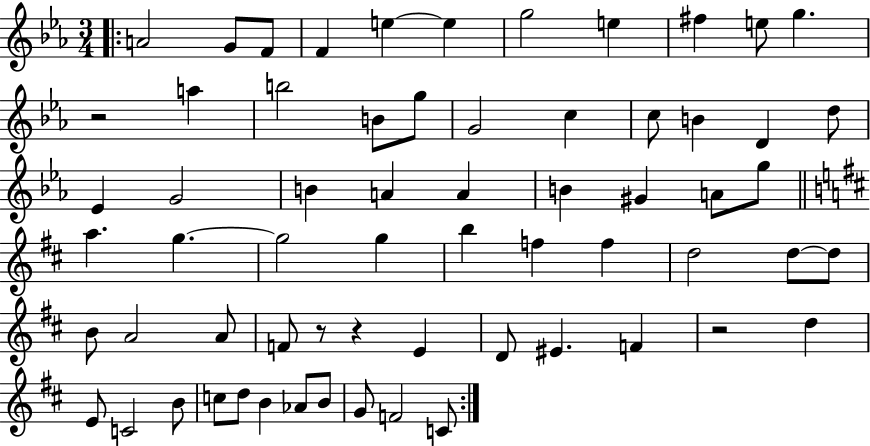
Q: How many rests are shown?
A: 4